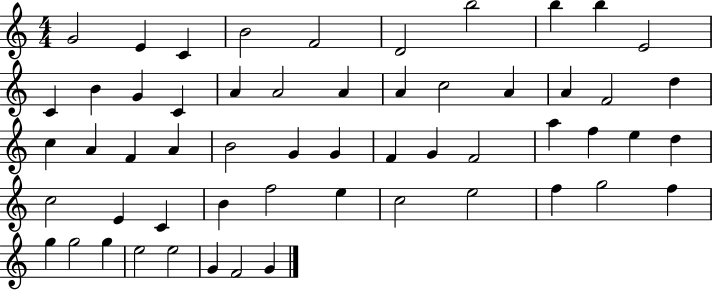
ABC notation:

X:1
T:
M:4/4
L:1/8
K:C
G4 E2 C2 | B4 F4 | D4 b4 | b2 b2 E4 |
C2 B2 G2 C2 | A2 A4 A2 | A2 c4 A2 | A2 F4 d2 |
c2 A2 F2 A2 | B4 G2 G2 | F2 G2 F4 | a2 f2 e2 d2 |
c4 E2 C2 | B2 f4 e2 | c4 e4 | f2 g4 f2 |
g2 g4 g2 | e4 e4 | G2 F4 G2 |]